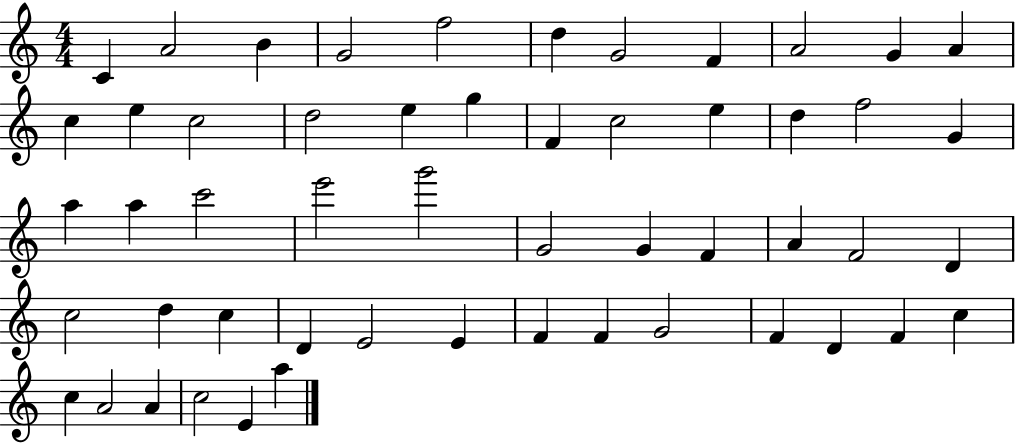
{
  \clef treble
  \numericTimeSignature
  \time 4/4
  \key c \major
  c'4 a'2 b'4 | g'2 f''2 | d''4 g'2 f'4 | a'2 g'4 a'4 | \break c''4 e''4 c''2 | d''2 e''4 g''4 | f'4 c''2 e''4 | d''4 f''2 g'4 | \break a''4 a''4 c'''2 | e'''2 g'''2 | g'2 g'4 f'4 | a'4 f'2 d'4 | \break c''2 d''4 c''4 | d'4 e'2 e'4 | f'4 f'4 g'2 | f'4 d'4 f'4 c''4 | \break c''4 a'2 a'4 | c''2 e'4 a''4 | \bar "|."
}